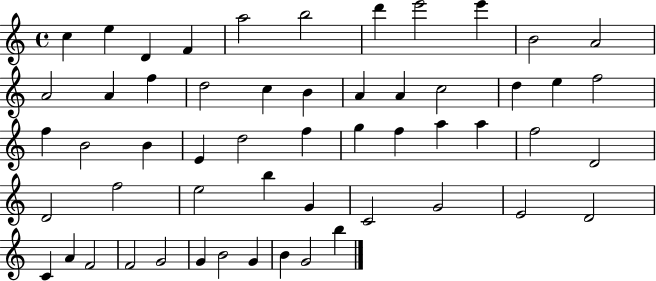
C5/q E5/q D4/q F4/q A5/h B5/h D6/q E6/h E6/q B4/h A4/h A4/h A4/q F5/q D5/h C5/q B4/q A4/q A4/q C5/h D5/q E5/q F5/h F5/q B4/h B4/q E4/q D5/h F5/q G5/q F5/q A5/q A5/q F5/h D4/h D4/h F5/h E5/h B5/q G4/q C4/h G4/h E4/h D4/h C4/q A4/q F4/h F4/h G4/h G4/q B4/h G4/q B4/q G4/h B5/q